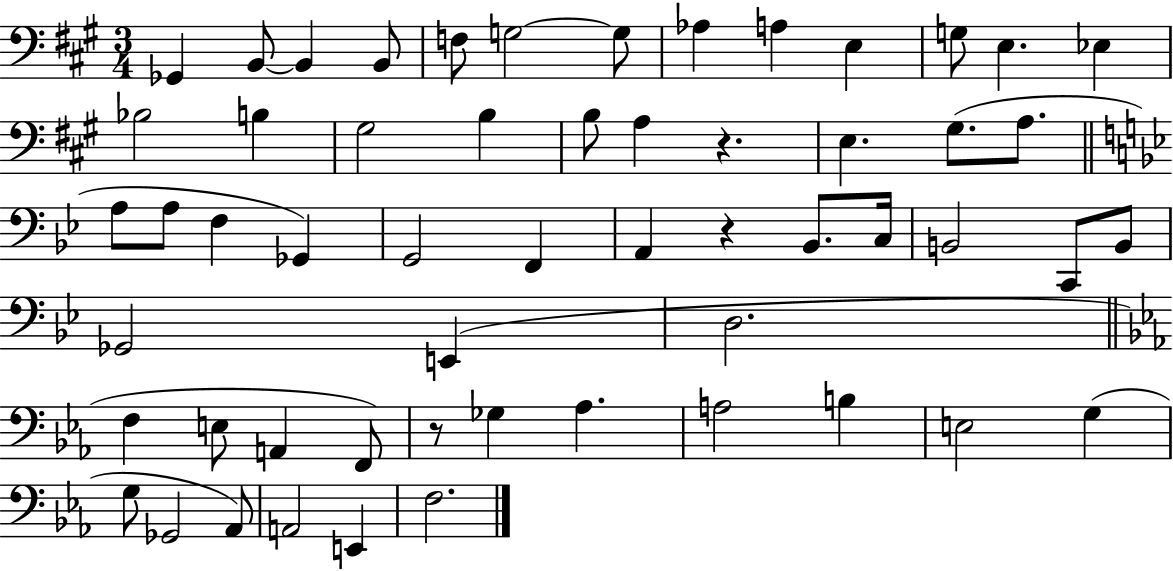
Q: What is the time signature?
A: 3/4